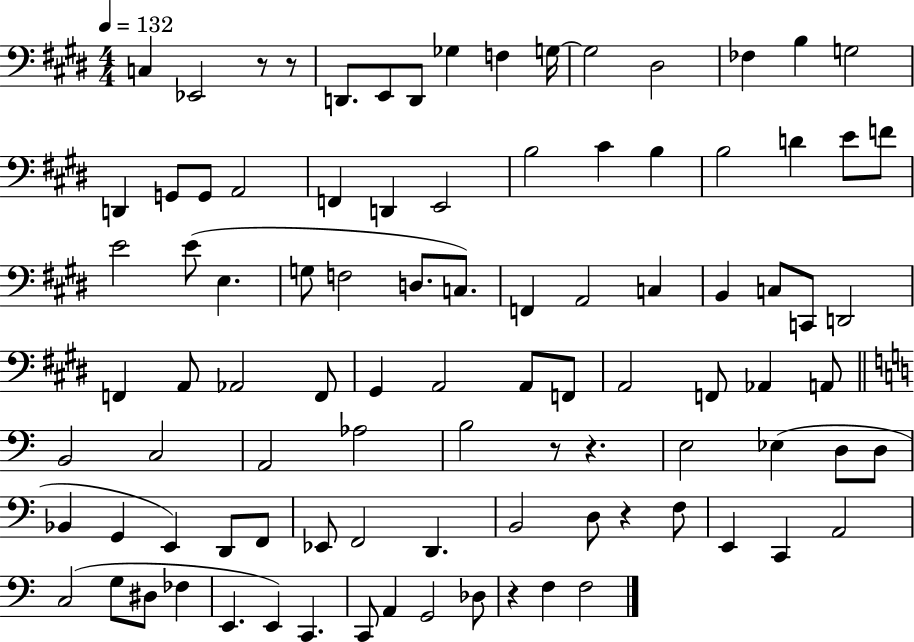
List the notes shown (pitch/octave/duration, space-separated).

C3/q Eb2/h R/e R/e D2/e. E2/e D2/e Gb3/q F3/q G3/s G3/h D#3/h Fb3/q B3/q G3/h D2/q G2/e G2/e A2/h F2/q D2/q E2/h B3/h C#4/q B3/q B3/h D4/q E4/e F4/e E4/h E4/e E3/q. G3/e F3/h D3/e. C3/e. F2/q A2/h C3/q B2/q C3/e C2/e D2/h F2/q A2/e Ab2/h F2/e G#2/q A2/h A2/e F2/e A2/h F2/e Ab2/q A2/e B2/h C3/h A2/h Ab3/h B3/h R/e R/q. E3/h Eb3/q D3/e D3/e Bb2/q G2/q E2/q D2/e F2/e Eb2/e F2/h D2/q. B2/h D3/e R/q F3/e E2/q C2/q A2/h C3/h G3/e D#3/e Fb3/q E2/q. E2/q C2/q. C2/e A2/q G2/h Db3/e R/q F3/q F3/h